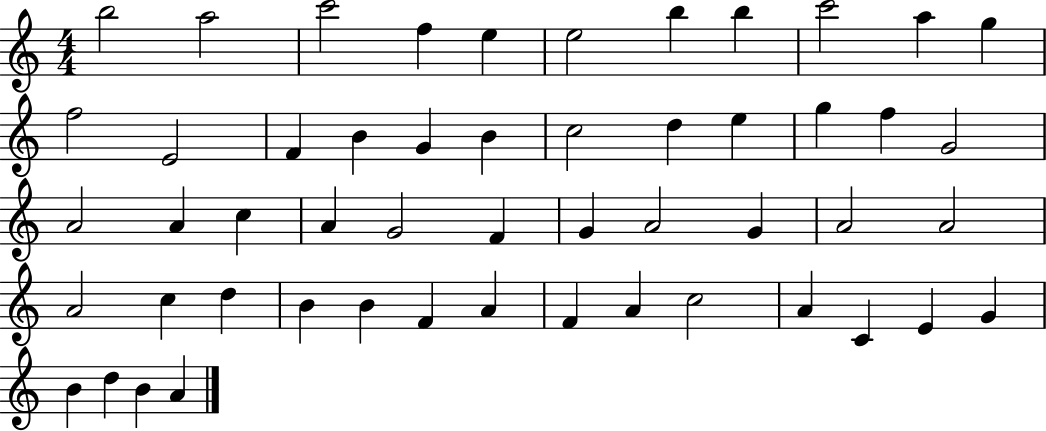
B5/h A5/h C6/h F5/q E5/q E5/h B5/q B5/q C6/h A5/q G5/q F5/h E4/h F4/q B4/q G4/q B4/q C5/h D5/q E5/q G5/q F5/q G4/h A4/h A4/q C5/q A4/q G4/h F4/q G4/q A4/h G4/q A4/h A4/h A4/h C5/q D5/q B4/q B4/q F4/q A4/q F4/q A4/q C5/h A4/q C4/q E4/q G4/q B4/q D5/q B4/q A4/q